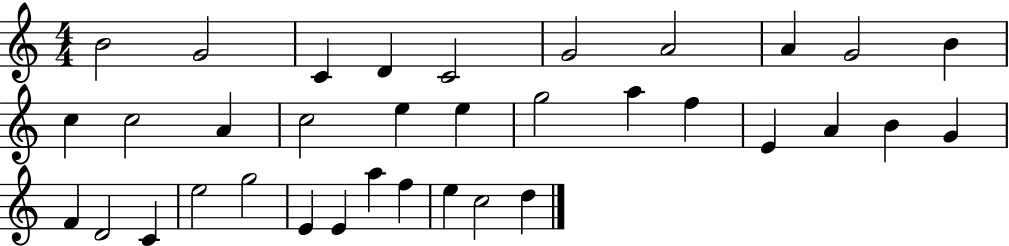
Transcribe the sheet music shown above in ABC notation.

X:1
T:
M:4/4
L:1/8
K:C
B4 G4 | C2 D2 C4 | G4 A4 | A2 G4 B2 |
c2 c4 A2 | c4 e2 e2 | g4 a2 f2 | E2 A2 B2 G2 |
F2 D4 C2 | e4 g4 | E2 E2 a2 f2 | e2 c4 d2 |]